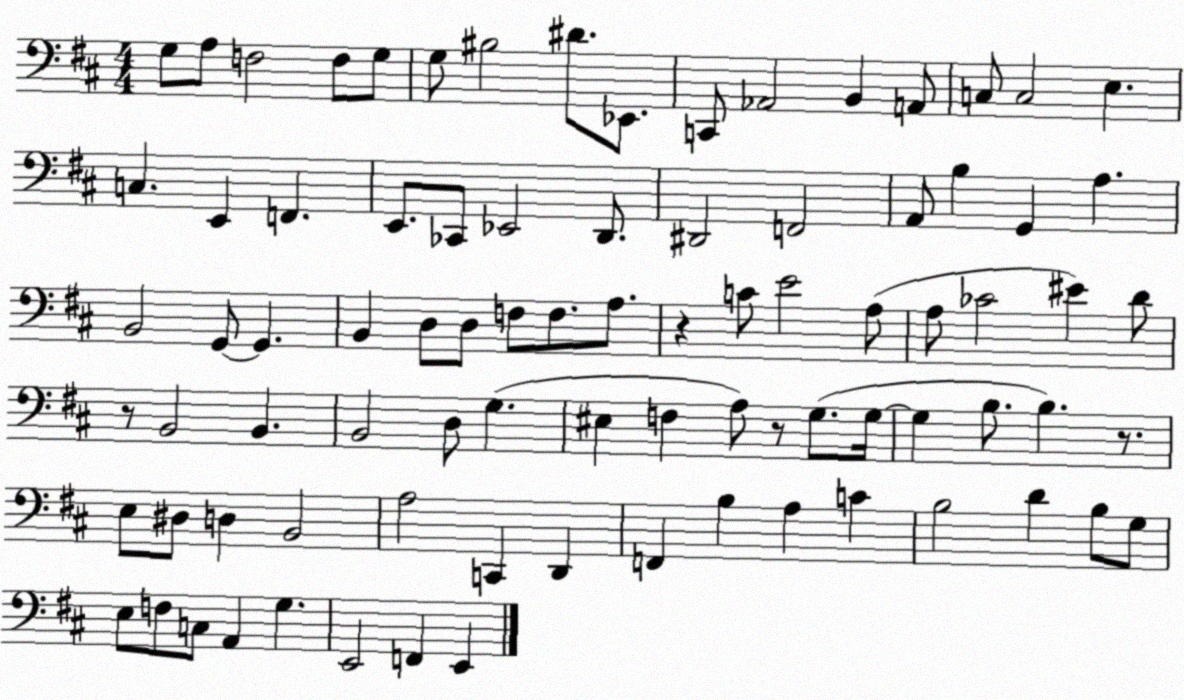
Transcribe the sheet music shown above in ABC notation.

X:1
T:
M:4/4
L:1/8
K:D clef=bass
G, A, =F,4 =F, G, | G, ^B,4 ^D3/2 _E,,3/2 | =C,, _A,,4 B,,2 =A,, | =C, =C,4 E,3 |
=C,3 E,,2 =F,,3 | E,,3/2 _C,, _E,,4 D,,3/2 | ^D,,4 =F,,4 | A,, B,2 G,,2 A,3 |
B,,4 G,,- G,,3 | B,,2 D, D, =F, =F,3/2 A,3/2 | z2 =C E4 (A, | A, _C4 ^E2) D |
z B,,4 B,,3 | B,,4 D, (G,3 | ^E,2 =F,2 A,) z (G,3/2 G,/2- | G,2 B,3/2 B,3) z3/2 |
E, ^D, =D,2 B,,4 | A,4 =C,,2 D,,2 | =F,,2 B,2 A,2 =C2 | B,4 D2 B, G, |
E, =F, =C, A,,2 G,3 | E,,4 =F,,2 E,,2 |]